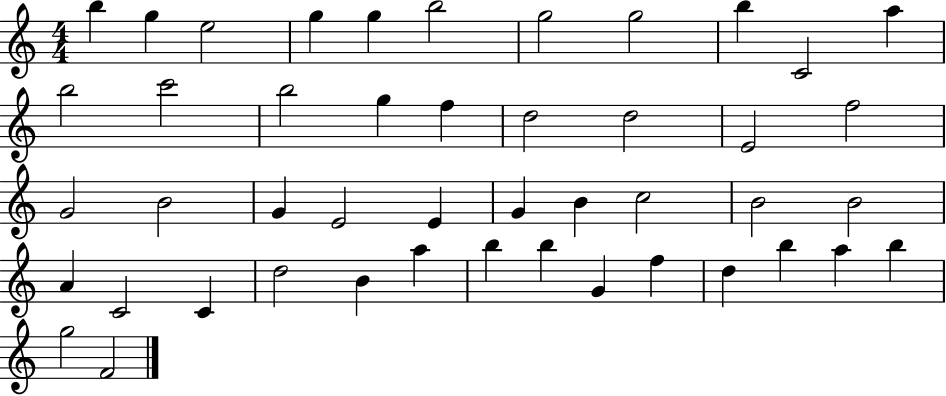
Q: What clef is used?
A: treble